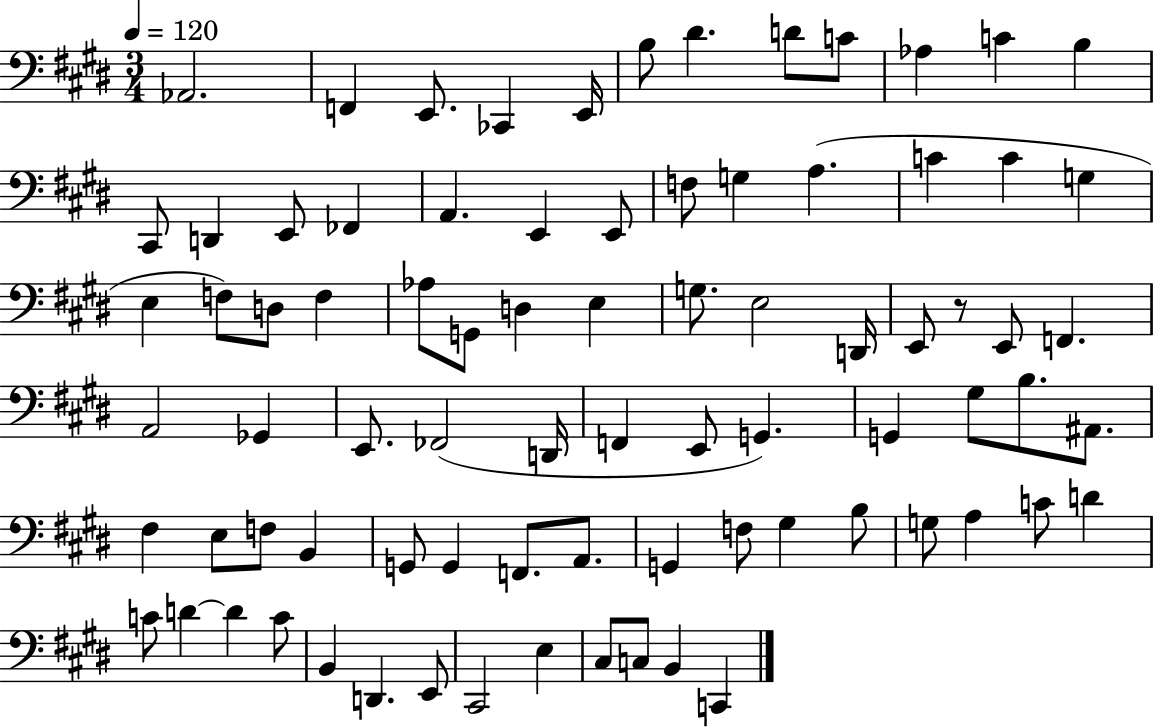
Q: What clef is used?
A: bass